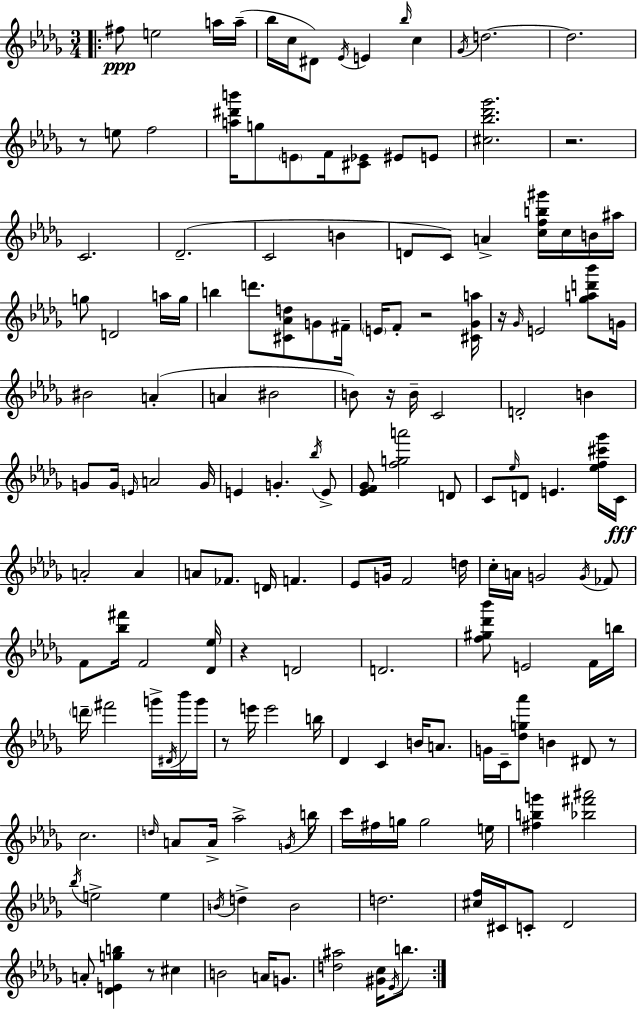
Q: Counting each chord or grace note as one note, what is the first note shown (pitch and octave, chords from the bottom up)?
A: F#5